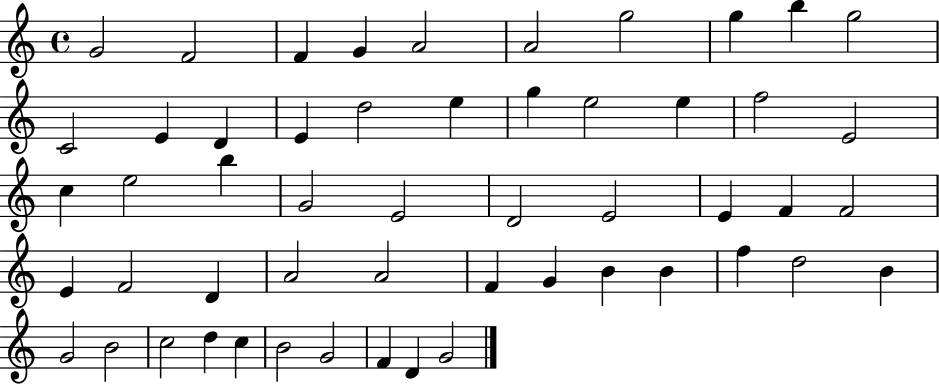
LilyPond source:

{
  \clef treble
  \time 4/4
  \defaultTimeSignature
  \key c \major
  g'2 f'2 | f'4 g'4 a'2 | a'2 g''2 | g''4 b''4 g''2 | \break c'2 e'4 d'4 | e'4 d''2 e''4 | g''4 e''2 e''4 | f''2 e'2 | \break c''4 e''2 b''4 | g'2 e'2 | d'2 e'2 | e'4 f'4 f'2 | \break e'4 f'2 d'4 | a'2 a'2 | f'4 g'4 b'4 b'4 | f''4 d''2 b'4 | \break g'2 b'2 | c''2 d''4 c''4 | b'2 g'2 | f'4 d'4 g'2 | \break \bar "|."
}